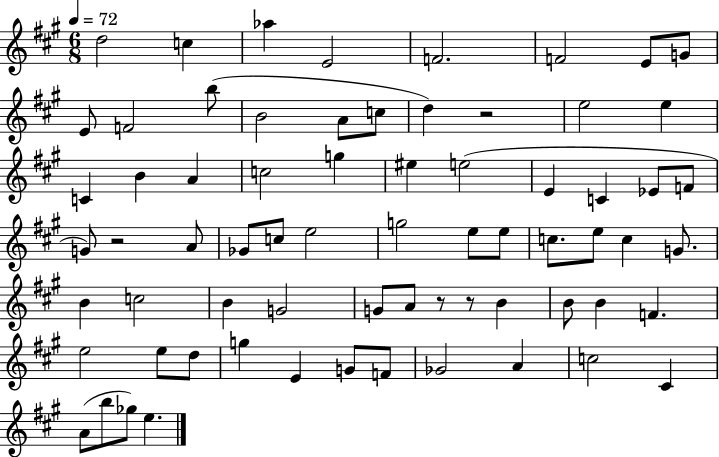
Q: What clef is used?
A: treble